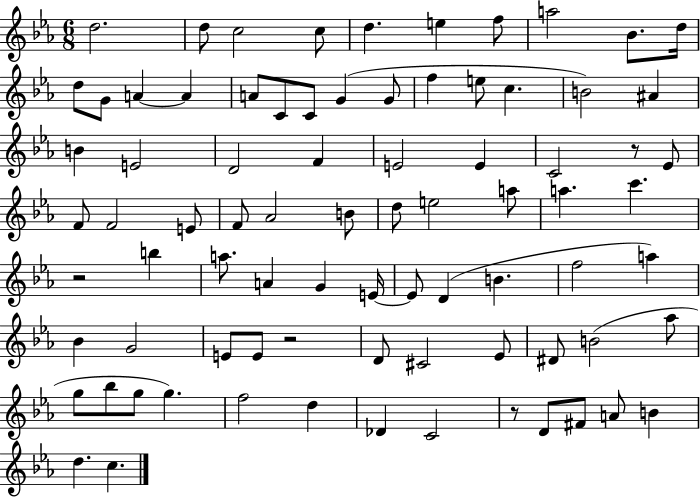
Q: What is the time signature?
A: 6/8